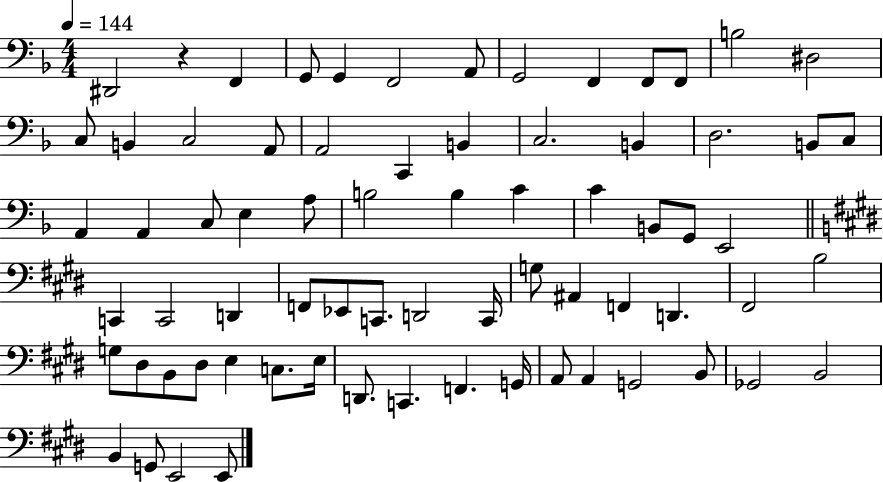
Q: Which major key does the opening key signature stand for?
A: F major